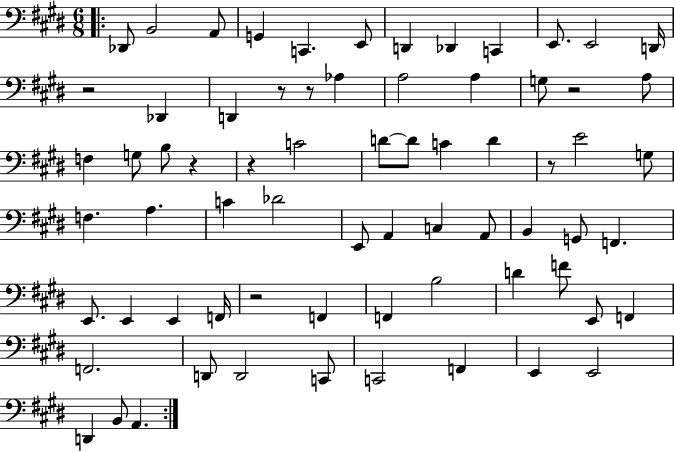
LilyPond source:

{
  \clef bass
  \numericTimeSignature
  \time 6/8
  \key e \major
  \repeat volta 2 { \bar ".|:" des,8 b,2 a,8 | g,4 c,4. e,8 | d,4 des,4 c,4 | e,8. e,2 d,16 | \break r2 des,4 | d,4 r8 r8 aes4 | a2 a4 | g8 r2 a8 | \break f4 g8 b8 r4 | r4 c'2 | d'8~ d'8 c'4 d'4 | r8 e'2 g8 | \break f4. a4. | c'4 des'2 | e,8 a,4 c4 a,8 | b,4 g,8 f,4. | \break e,8. e,4 e,4 f,16 | r2 f,4 | f,4 b2 | d'4 f'8 e,8 f,4 | \break f,2. | d,8 d,2 c,8 | c,2 f,4 | e,4 e,2 | \break d,4 b,8 a,4. | }
}